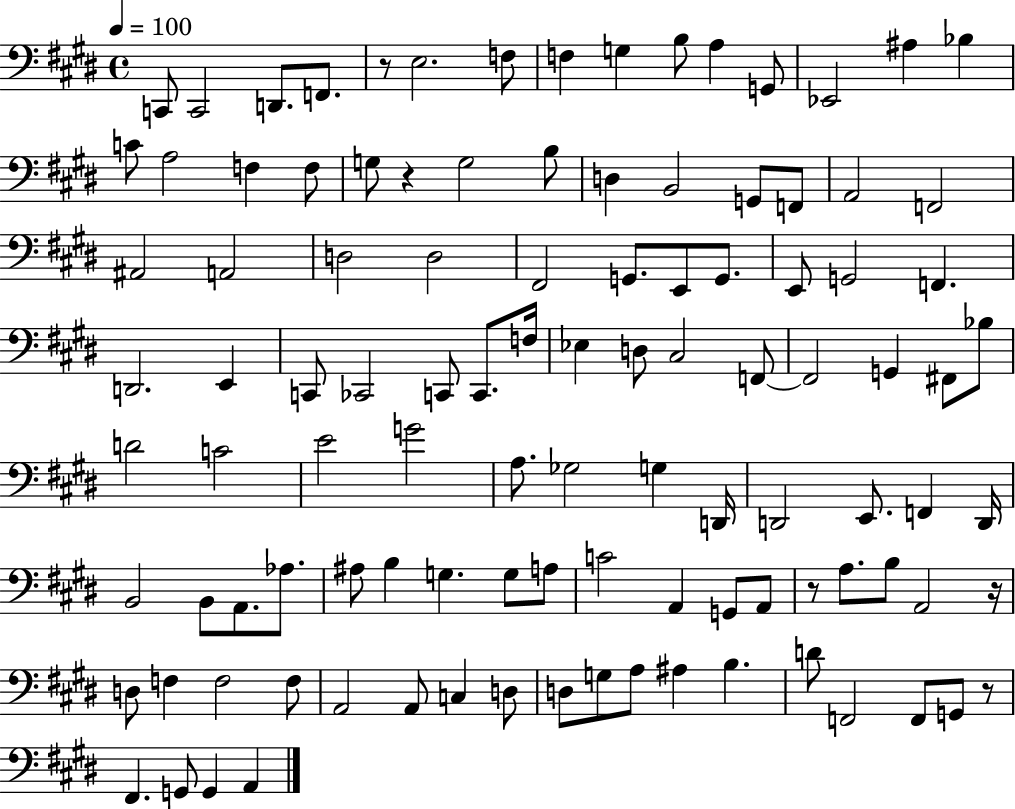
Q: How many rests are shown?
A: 5